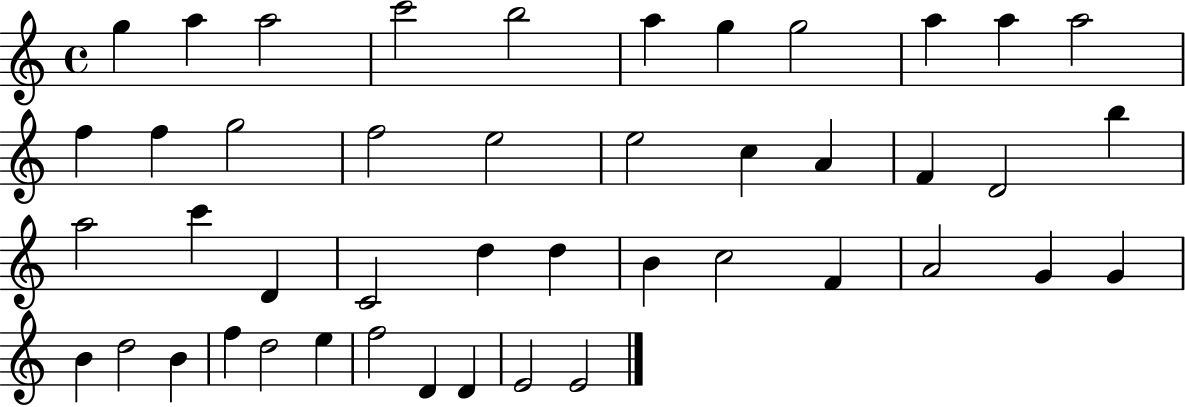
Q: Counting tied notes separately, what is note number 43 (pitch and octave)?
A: D4